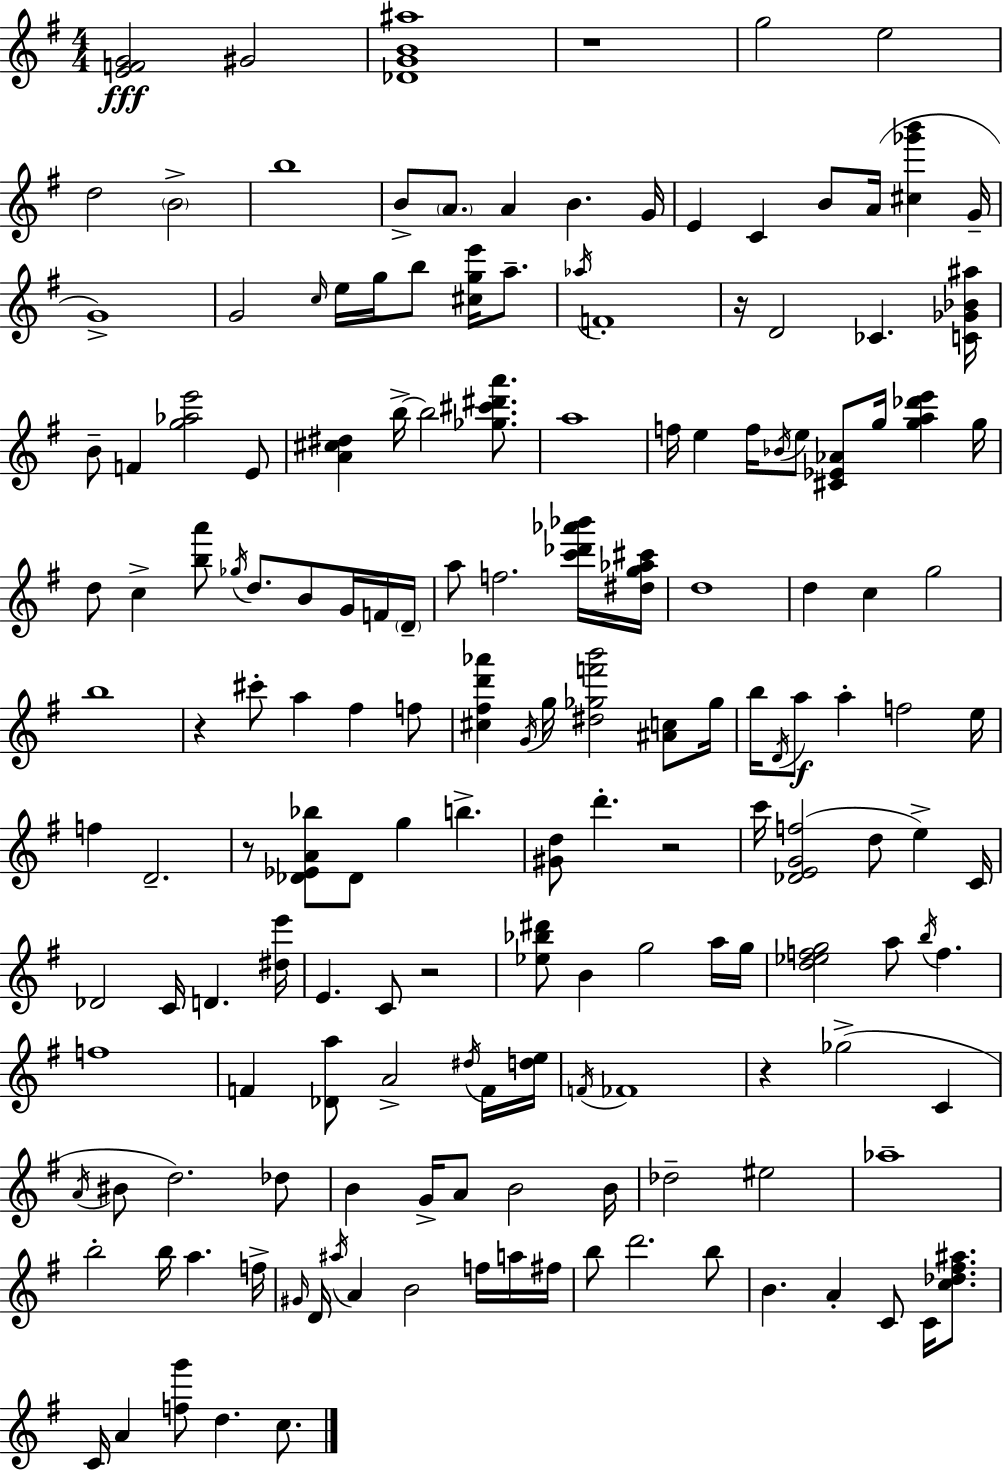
{
  \clef treble
  \numericTimeSignature
  \time 4/4
  \key g \major
  <e' f' g'>2\fff gis'2 | <des' g' b' ais''>1 | r1 | g''2 e''2 | \break d''2 \parenthesize b'2-> | b''1 | b'8-> \parenthesize a'8. a'4 b'4. g'16 | e'4 c'4 b'8 a'16( <cis'' ges''' b'''>4 g'16-- | \break g'1->) | g'2 \grace { c''16 } e''16 g''16 b''8 <cis'' g'' e'''>16 a''8.-- | \acciaccatura { aes''16 } f'1-. | r16 d'2 ces'4. <c' ges' bes' ais''>16 | \break b'8-- f'4 <g'' aes'' e'''>2 e'8 | <a' cis'' dis''>4 b''16->~ b''2 <ges'' cis''' dis''' a'''>8. | a''1 | f''16 e''4 f''16 \acciaccatura { bes'16 } e''8 <cis' ees' aes'>8 g''16 <g'' a'' des''' e'''>4 g''16 | \break d''8 c''4-> <b'' a'''>8 \acciaccatura { ges''16 } d''8. b'8 g'16 f'16 \parenthesize d'16-- | a''8 f''2. <c''' des''' aes''' bes'''>16 <dis'' g'' aes'' cis'''>16 | d''1 | d''4 c''4 g''2 | \break b''1 | r4 cis'''8-. a''4 fis''4 f''8 | <cis'' fis'' d''' aes'''>4 \acciaccatura { g'16 } g''16 <dis'' ges'' f''' b'''>2 <ais' c''>8 ges''16 | b''16 \acciaccatura { d'16 } a''8\f a''4-. f''2 e''16 | \break f''4 d'2.-- | r8 <des' ees' a' bes''>8 des'8 g''4 b''4.-> | <gis' d''>8 d'''4.-. r2 | c'''16 <des' e' g' f''>2( d''8 e''4->) c'16 | \break des'2 c'16 d'4. <dis'' e'''>16 | e'4. c'8 r2 | <ees'' bes'' dis'''>8 b'4 g''2 a''16 g''16 | <d'' ees'' f'' g''>2 a''8 \acciaccatura { b''16 } f''4. | \break f''1 | f'4 <des' a''>8 a'2-> \acciaccatura { dis''16 } f'16 <d'' e''>16 | \acciaccatura { f'16 } fes'1 | r4 ges''2->( c'4 | \break \acciaccatura { a'16 } bis'8 d''2.) des''8 | b'4 g'16-> a'8 b'2 b'16 | des''2-- eis''2 | aes''1-- | \break b''2-. b''16 a''4. f''16-> | \grace { gis'16 } d'16 \acciaccatura { ais''16 } a'4 b'2 f''16 a''16 fis''16 | b''8 d'''2. b''8 | b'4. a'4-. c'8 c'16 <c'' des'' fis'' ais''>8. | \break c'16 a'4 <f'' g'''>8 d''4. c''8. | \bar "|."
}